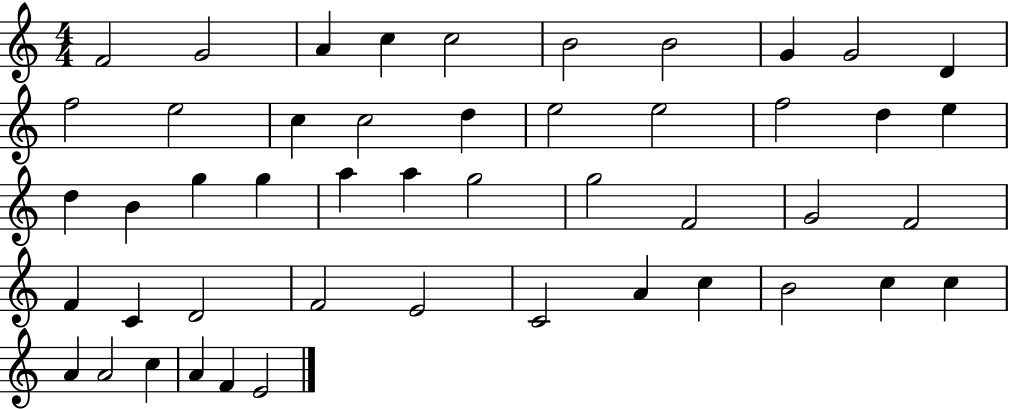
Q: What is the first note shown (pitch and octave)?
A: F4